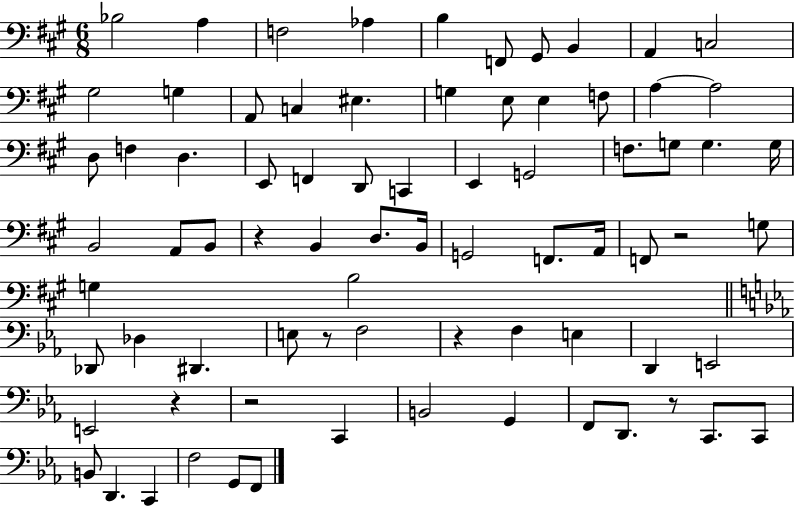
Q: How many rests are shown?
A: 7